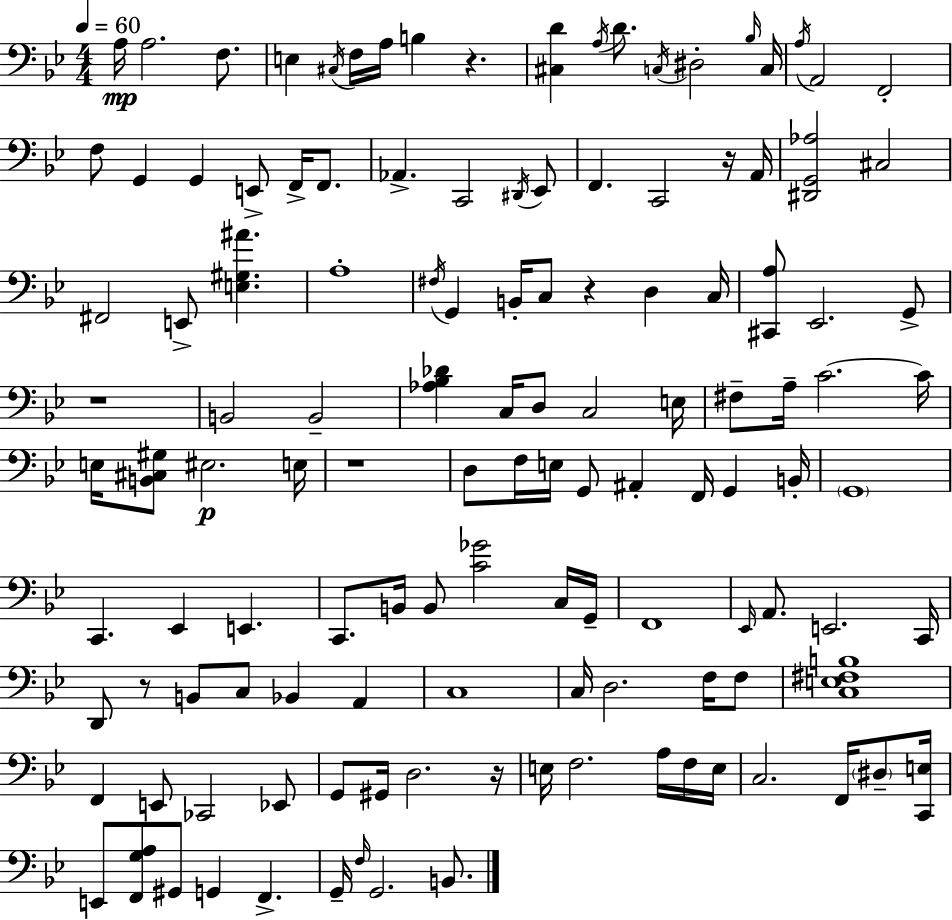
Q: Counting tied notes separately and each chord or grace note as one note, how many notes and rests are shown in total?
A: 127